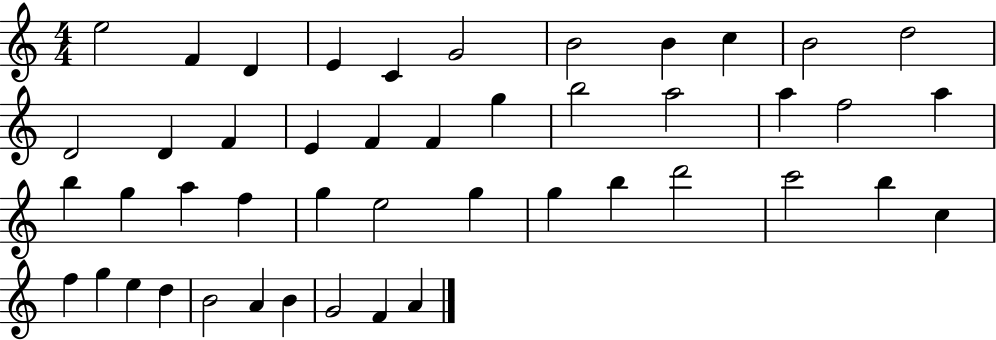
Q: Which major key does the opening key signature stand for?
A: C major